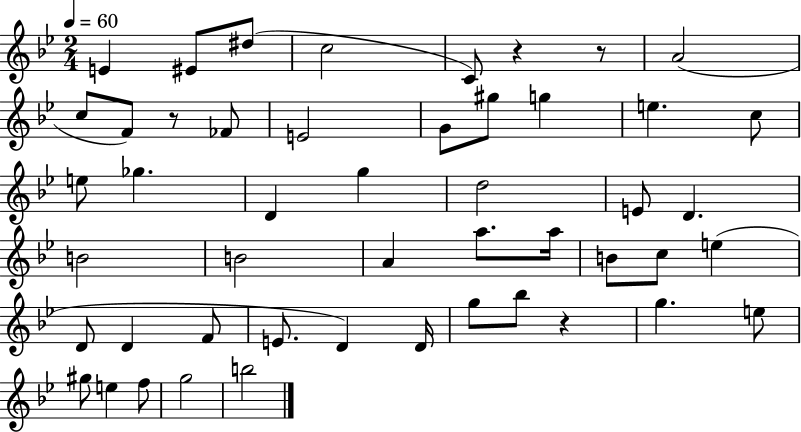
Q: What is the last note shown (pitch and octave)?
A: B5